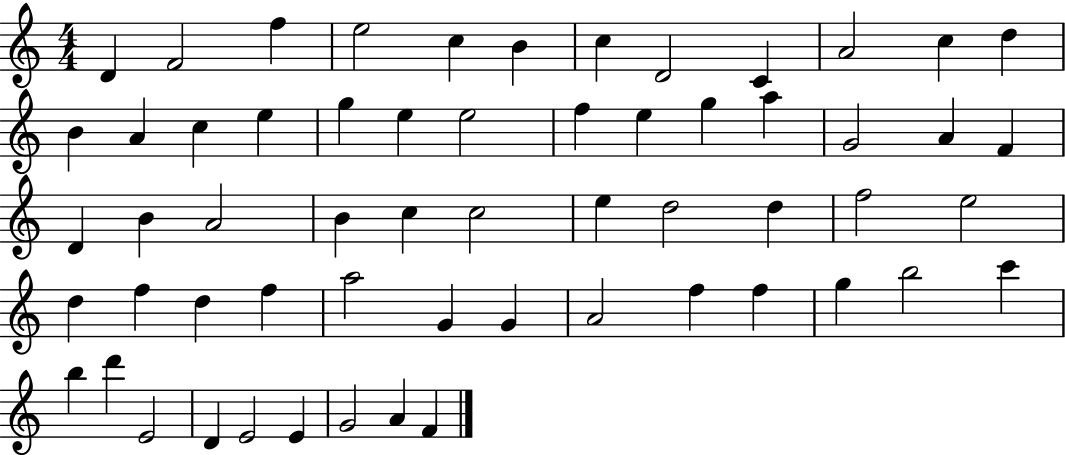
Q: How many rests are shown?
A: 0